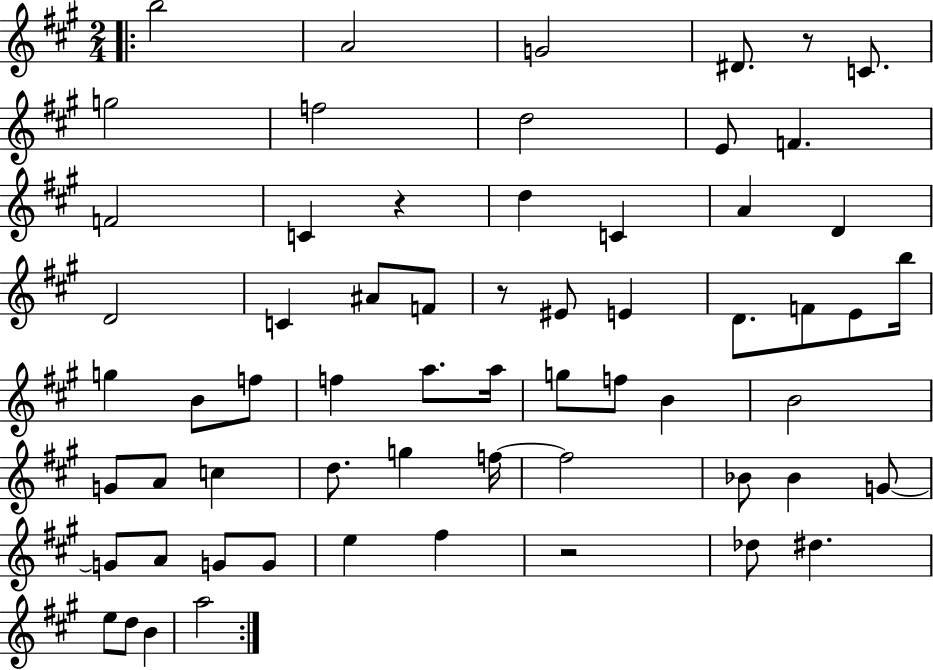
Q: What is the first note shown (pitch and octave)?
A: B5